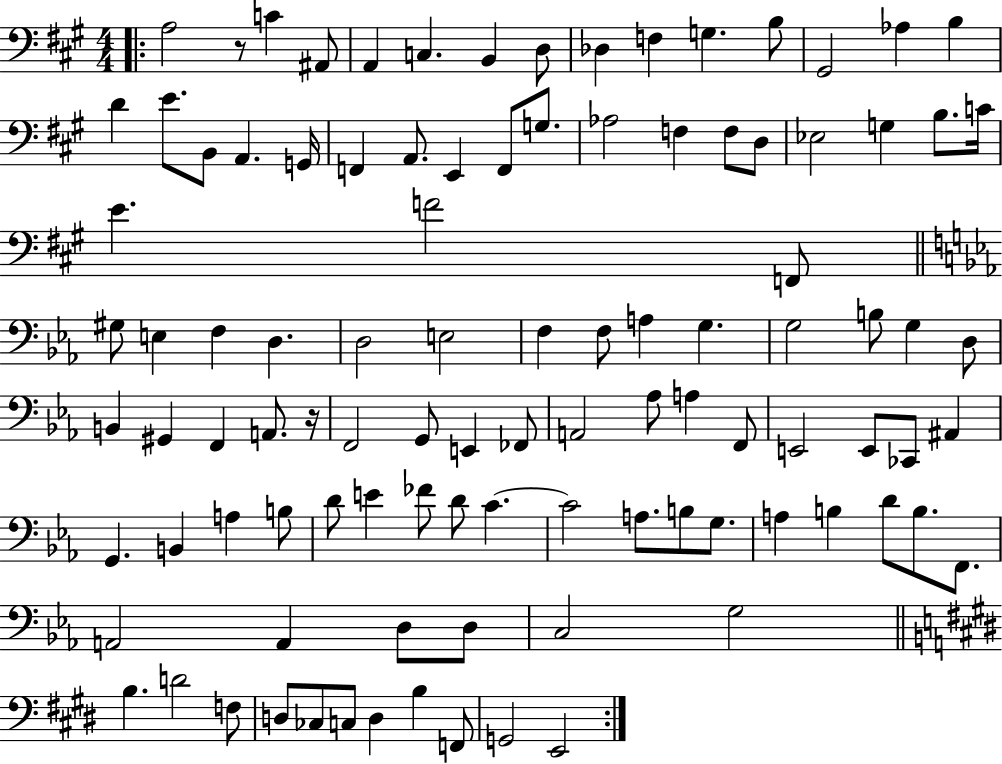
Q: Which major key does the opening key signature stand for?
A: A major